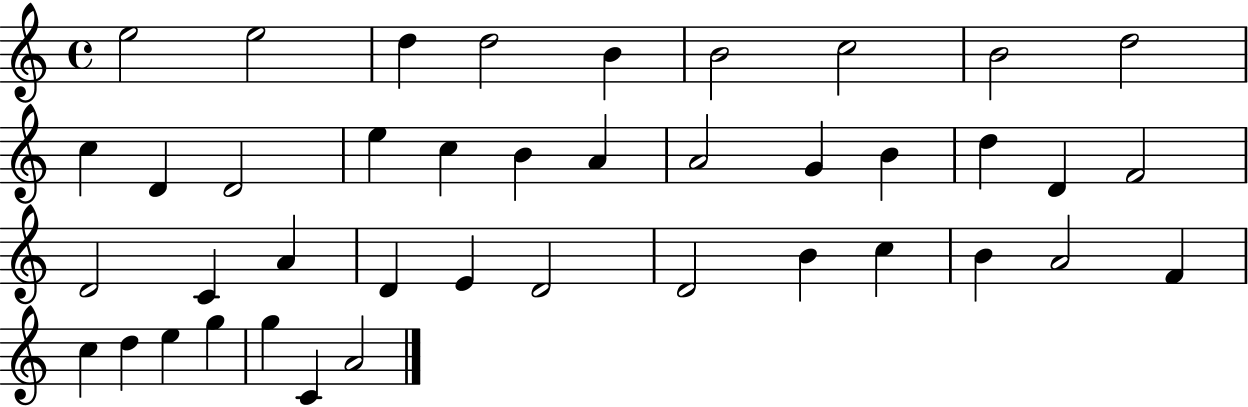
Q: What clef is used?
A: treble